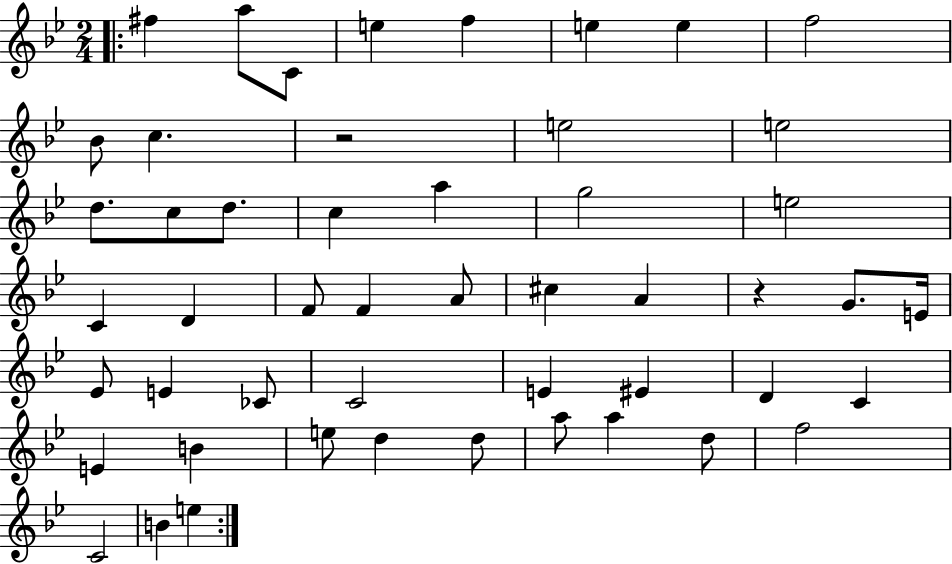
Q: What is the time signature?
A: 2/4